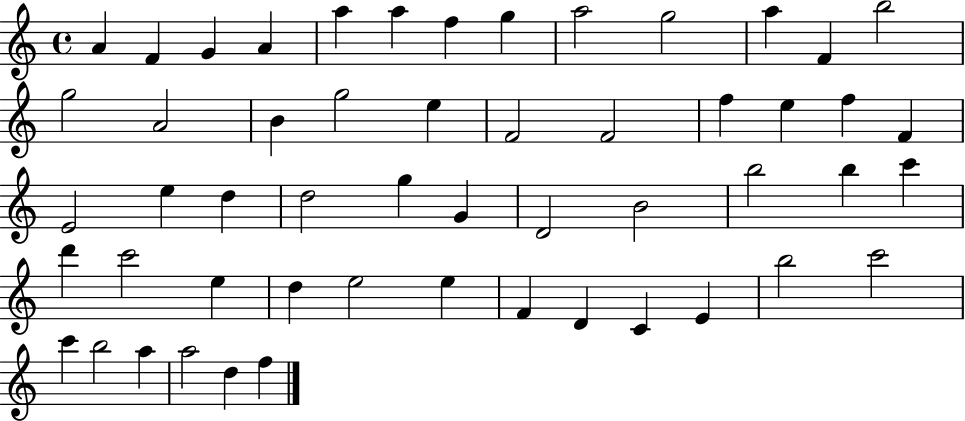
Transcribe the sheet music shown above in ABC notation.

X:1
T:
M:C
L:1/8
K:C
A2 F2 G2 A2 | a2 a2 f2 g2 | a4 g4 | a2 F2 b4 |
g4 A4 | B2 g4 e2 | F4 F4 | f2 e2 f2 F2 |
E4 e2 d2 | d4 g2 G2 | D4 B4 | b4 b2 c'2 |
d'2 c'4 e2 | d2 e4 e2 | F2 D2 C2 E2 | b4 c'4 |
c'2 b4 a2 | a4 d2 f2 |]